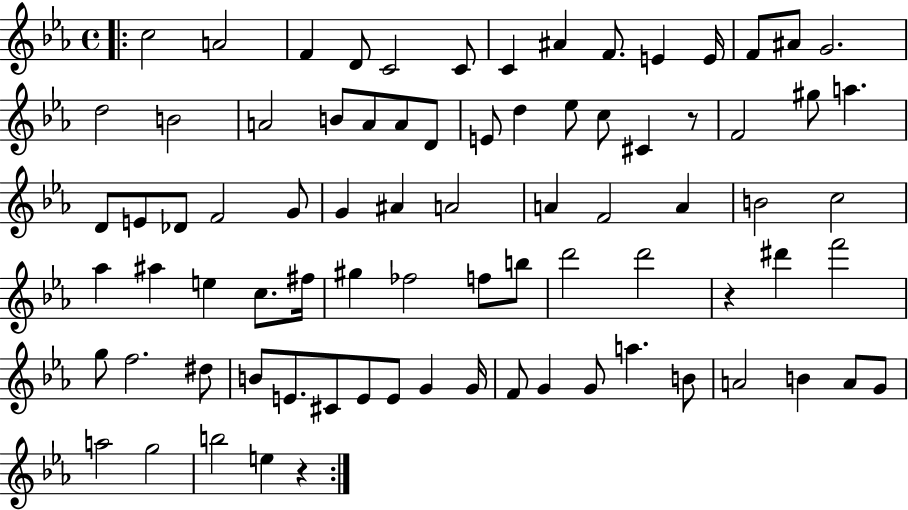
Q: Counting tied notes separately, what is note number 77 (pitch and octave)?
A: B5